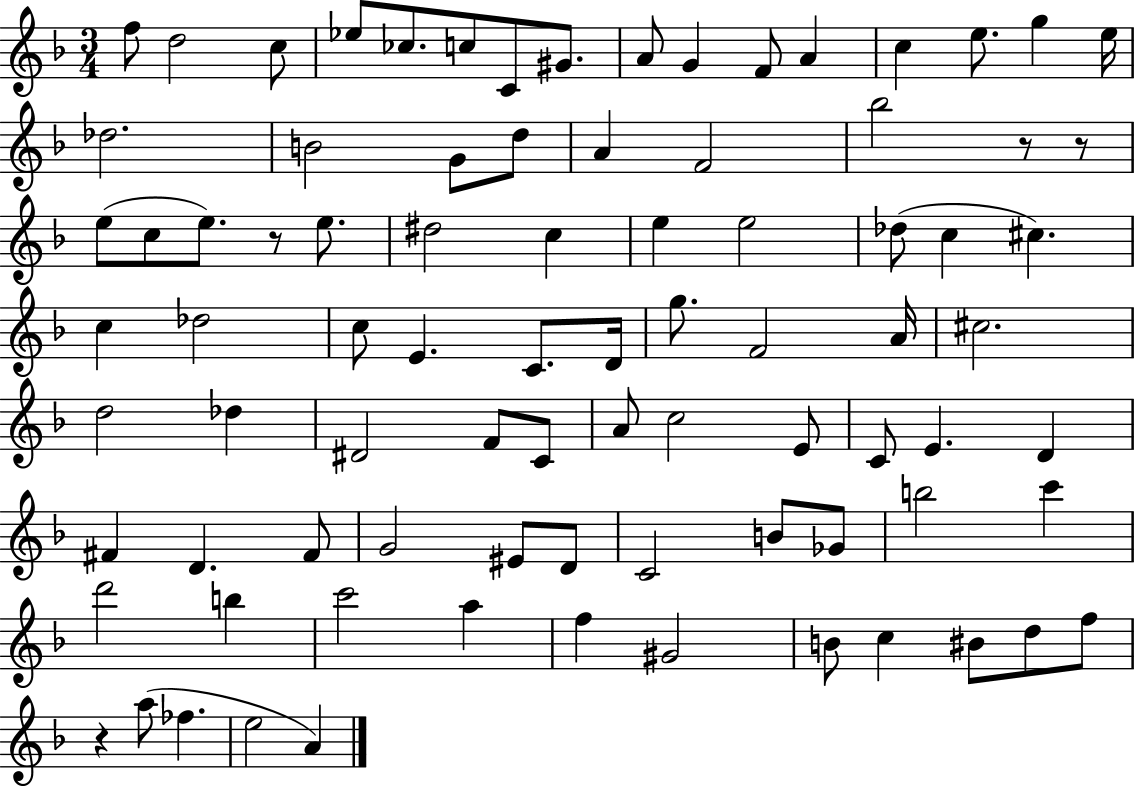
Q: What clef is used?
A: treble